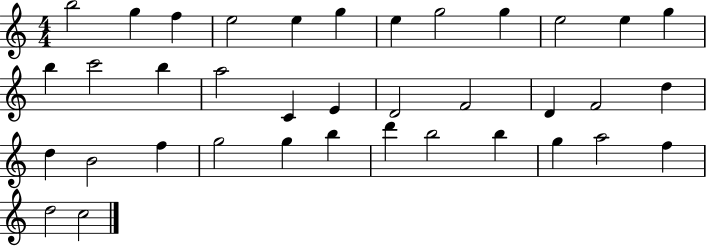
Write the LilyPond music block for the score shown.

{
  \clef treble
  \numericTimeSignature
  \time 4/4
  \key c \major
  b''2 g''4 f''4 | e''2 e''4 g''4 | e''4 g''2 g''4 | e''2 e''4 g''4 | \break b''4 c'''2 b''4 | a''2 c'4 e'4 | d'2 f'2 | d'4 f'2 d''4 | \break d''4 b'2 f''4 | g''2 g''4 b''4 | d'''4 b''2 b''4 | g''4 a''2 f''4 | \break d''2 c''2 | \bar "|."
}